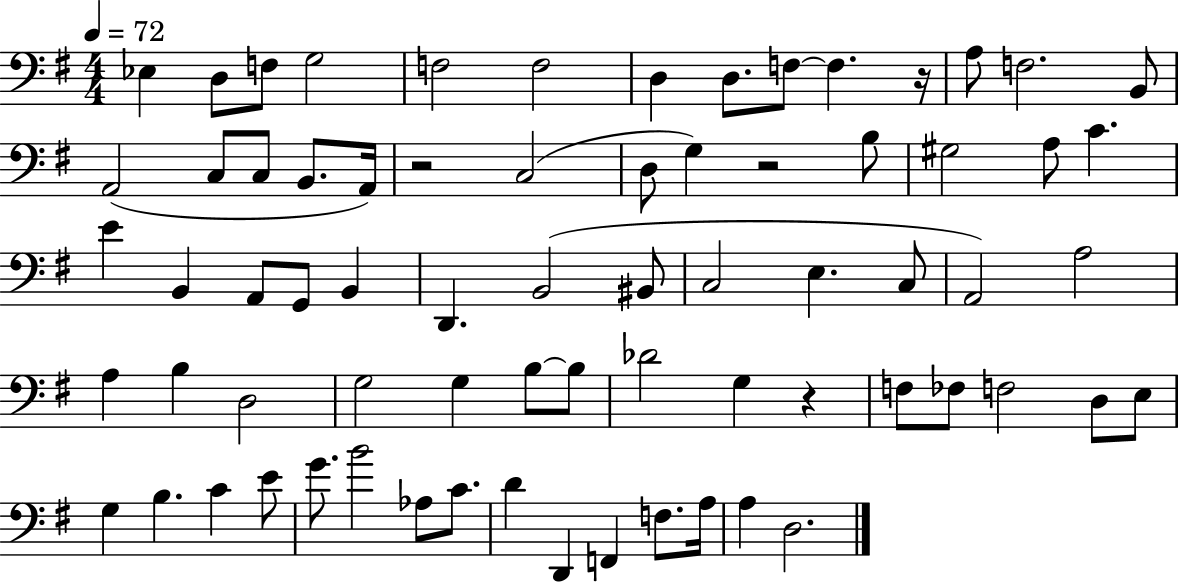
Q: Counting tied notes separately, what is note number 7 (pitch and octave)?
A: D3